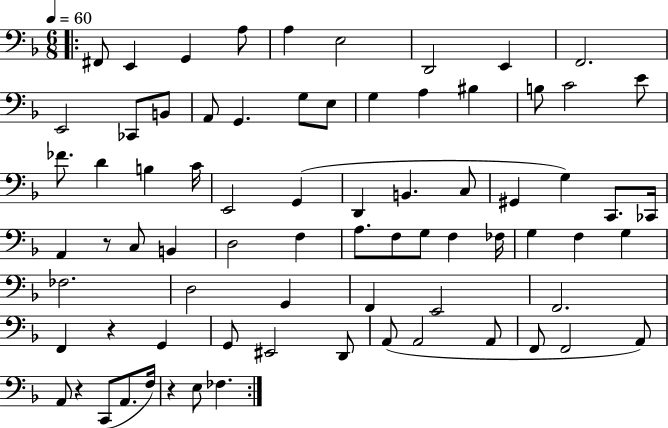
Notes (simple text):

F#2/e E2/q G2/q A3/e A3/q E3/h D2/h E2/q F2/h. E2/h Cb2/e B2/e A2/e G2/q. G3/e E3/e G3/q A3/q B#3/q B3/e C4/h E4/e Fb4/e. D4/q B3/q C4/s E2/h G2/q D2/q B2/q. C3/e G#2/q G3/q C2/e. Cb2/s A2/q R/e C3/e B2/q D3/h F3/q A3/e. F3/e G3/e F3/q Fb3/s G3/q F3/q G3/q Fb3/h. D3/h G2/q F2/q E2/h F2/h. F2/q R/q G2/q G2/e E#2/h D2/e A2/e A2/h A2/e F2/e F2/h A2/e A2/e R/q C2/e A2/e. F3/s R/q E3/e Fb3/q.